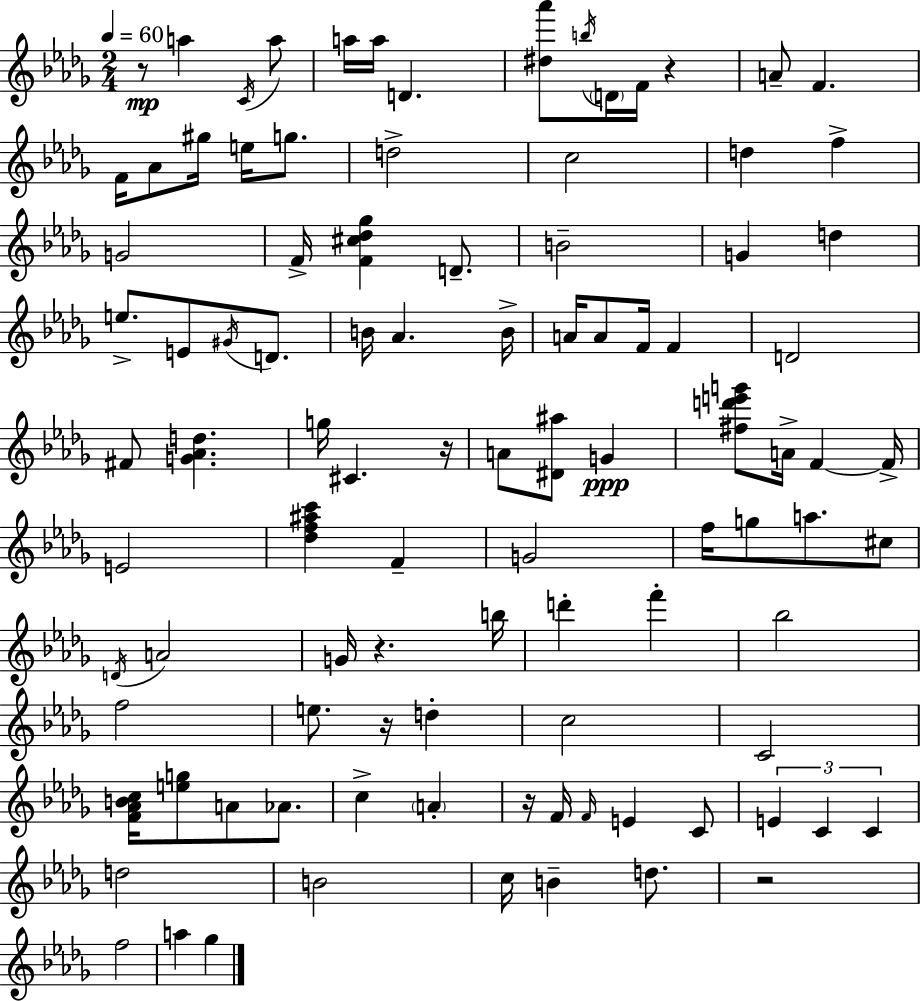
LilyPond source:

{
  \clef treble
  \numericTimeSignature
  \time 2/4
  \key bes \minor
  \tempo 4 = 60
  r8\mp a''4 \acciaccatura { c'16 } a''8 | a''16 a''16 d'4. | <dis'' aes'''>8 \acciaccatura { b''16 } \parenthesize d'16 f'16 r4 | a'8-- f'4. | \break f'16 aes'8 gis''16 e''16 g''8. | d''2-> | c''2 | d''4 f''4-> | \break g'2 | f'16-> <f' cis'' des'' ges''>4 d'8.-- | b'2-- | g'4 d''4 | \break e''8.-> e'8 \acciaccatura { gis'16 } d'8. | b'16 aes'4. b'16-> | a'16 a'8 f'16 f'4 | d'2 | \break fis'8 <g' aes' d''>4. | g''16 cis'4. r16 | a'8 <dis' ais''>8 g'4\ppp | <fis'' d''' e''' g'''>8 a'16-> f'4~ f'16-> | \break e'2 | <des'' f'' ais'' c'''>4 f'4-- | g'2 | f''16 g''8 a''8. cis''8 | \break \acciaccatura { d'16 } a'2 | g'16 r4. b''16 | d'''4-. f'''4-. | bes''2 | \break f''2 | e''8. r16 d''4-. | c''2 | c'2 | \break <f' aes' b' c''>16 <e'' g''>8 a'8 aes'8. | c''4-> \parenthesize a'4-. | r16 f'16 \grace { f'16 } e'4 c'8 | \tuplet 3/2 { e'4 c'4 c'4 } | \break d''2 | b'2 | c''16 b'4-- d''8. | r2 | \break f''2 | a''4 ges''4 | \bar "|."
}